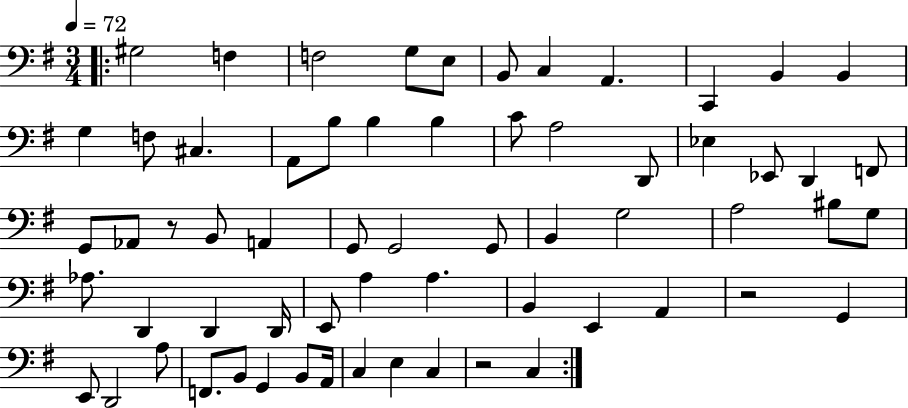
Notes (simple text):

G#3/h F3/q F3/h G3/e E3/e B2/e C3/q A2/q. C2/q B2/q B2/q G3/q F3/e C#3/q. A2/e B3/e B3/q B3/q C4/e A3/h D2/e Eb3/q Eb2/e D2/q F2/e G2/e Ab2/e R/e B2/e A2/q G2/e G2/h G2/e B2/q G3/h A3/h B#3/e G3/e Ab3/e. D2/q D2/q D2/s E2/e A3/q A3/q. B2/q E2/q A2/q R/h G2/q E2/e D2/h A3/e F2/e. B2/e G2/q B2/e A2/s C3/q E3/q C3/q R/h C3/q